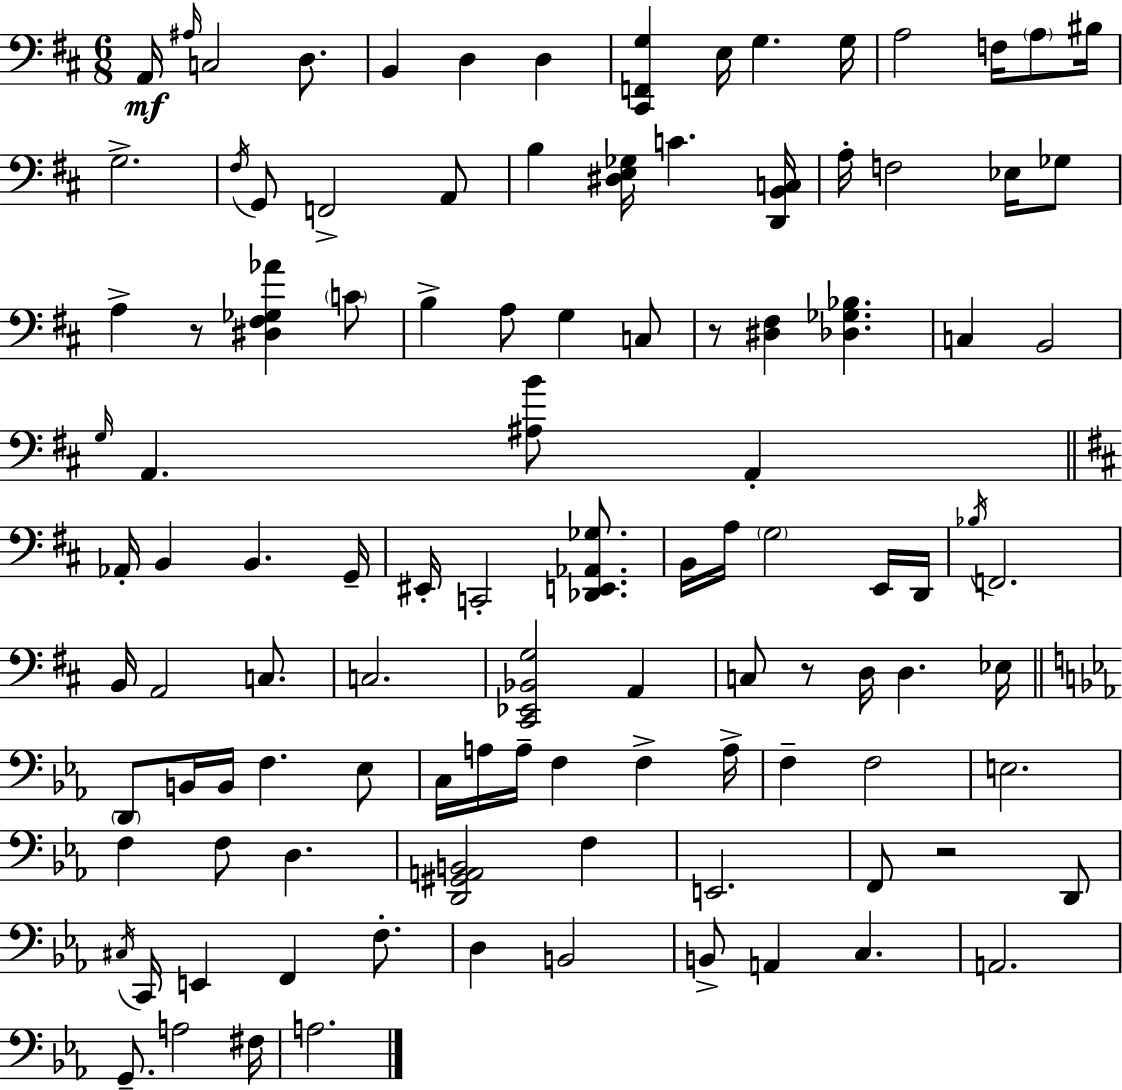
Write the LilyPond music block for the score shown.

{
  \clef bass
  \numericTimeSignature
  \time 6/8
  \key d \major
  a,16\mf \grace { ais16 } c2 d8. | b,4 d4 d4 | <cis, f, g>4 e16 g4. g16 | a2 f16 \parenthesize a8 bis16 | \break g2.-> | \acciaccatura { fis16 } g,8 f,2-> a,8 | b4 <dis e ges>16 c'4. <d, b, c>16 | a16-. f2 ees16 ges8 | \break a4-> r8 <dis fis ges aes'>4 \parenthesize c'8 | b4-> a8 g4 c8 | r8 <dis fis>4 <des ges bes>4. | c4 b,2 | \break \grace { g16 } a,4. <ais b'>8 a,4-. | \bar "||" \break \key d \major aes,16-. b,4 b,4. g,16-- | eis,16-. c,2-. <des, e, aes, ges>8. | b,16 a16 \parenthesize g2 e,16 d,16 | \acciaccatura { bes16 } f,2. | \break b,16 a,2 c8. | c2. | <cis, ees, bes, g>2 a,4 | c8 r8 d16 d4. ees16 | \break \bar "||" \break \key c \minor \parenthesize d,8 b,16 b,16 f4. ees8 | c16 a16 a16-- f4 f4-> a16-> | f4-- f2 | e2. | \break f4 f8 d4. | <d, gis, a, b,>2 f4 | e,2. | f,8 r2 d,8 | \break \acciaccatura { cis16 } c,16 e,4 f,4 f8.-. | d4 b,2 | b,8-> a,4 c4. | a,2. | \break g,8.-- a2 fis16 | a2. | \bar "|."
}